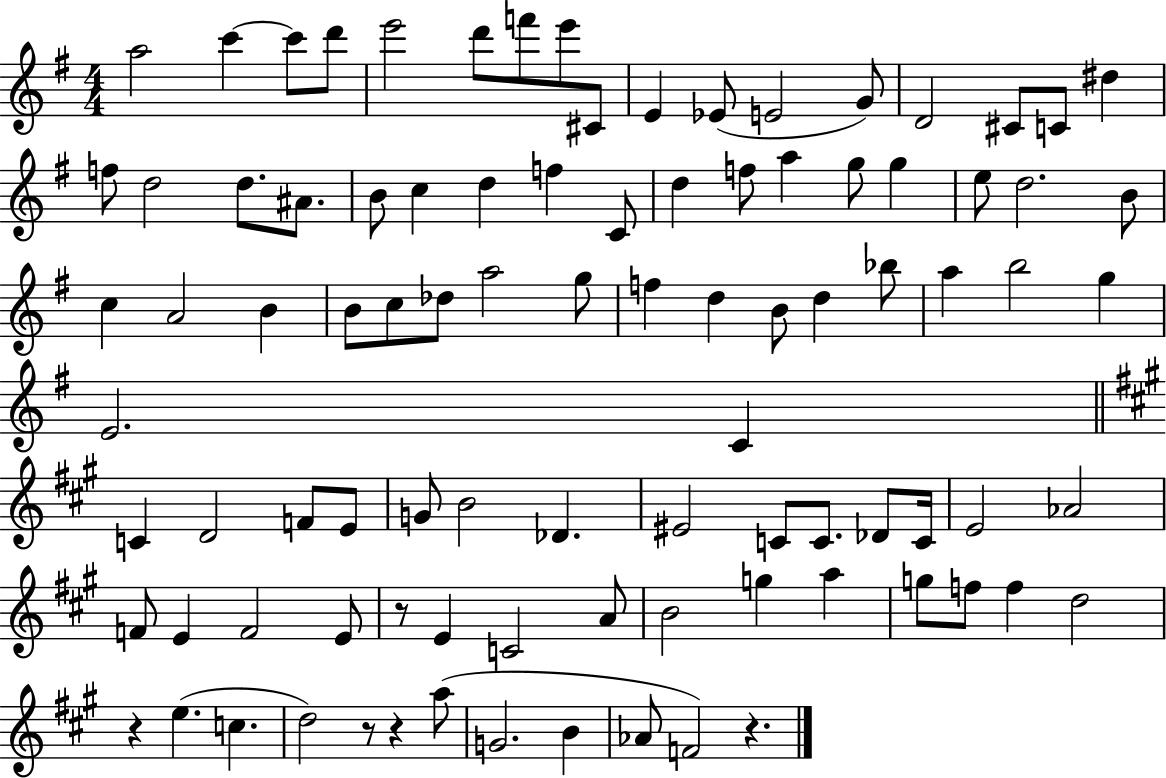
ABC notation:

X:1
T:
M:4/4
L:1/8
K:G
a4 c'2- c' d' | e'4 d' =f' e' ^C | E2 (_E =E4 G) | D4 ^C =C ^d2 |
=f d4 d3/2 ^A3/2 | B c2 d2 =f2 C | d2 =f a2 g g2 | e d6 B |
c2 A4 B2 | B c _d a4 g | =f2 d2 B d2 _b | a2 b4 g2 |
E6 C2 ||
K:A
=C2 D4 =F E | =G B4 _D3 | ^E4 =C =C3/2 _D =C/2 | E4 _A4 |
=F E2 =F4 E | z E2 =C4 A | B4 =g2 a2 | =g =f =f2 d4 |
z2 (e3 =c3 | d4) z z2 (a | =G6 B2 | _A =F4) z3 |]